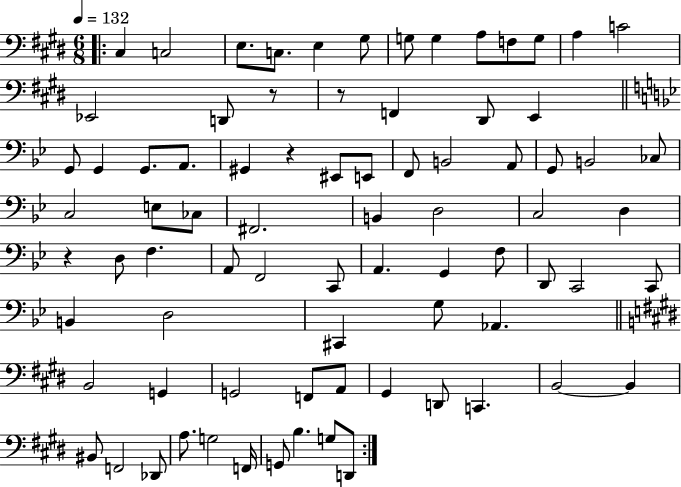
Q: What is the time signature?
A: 6/8